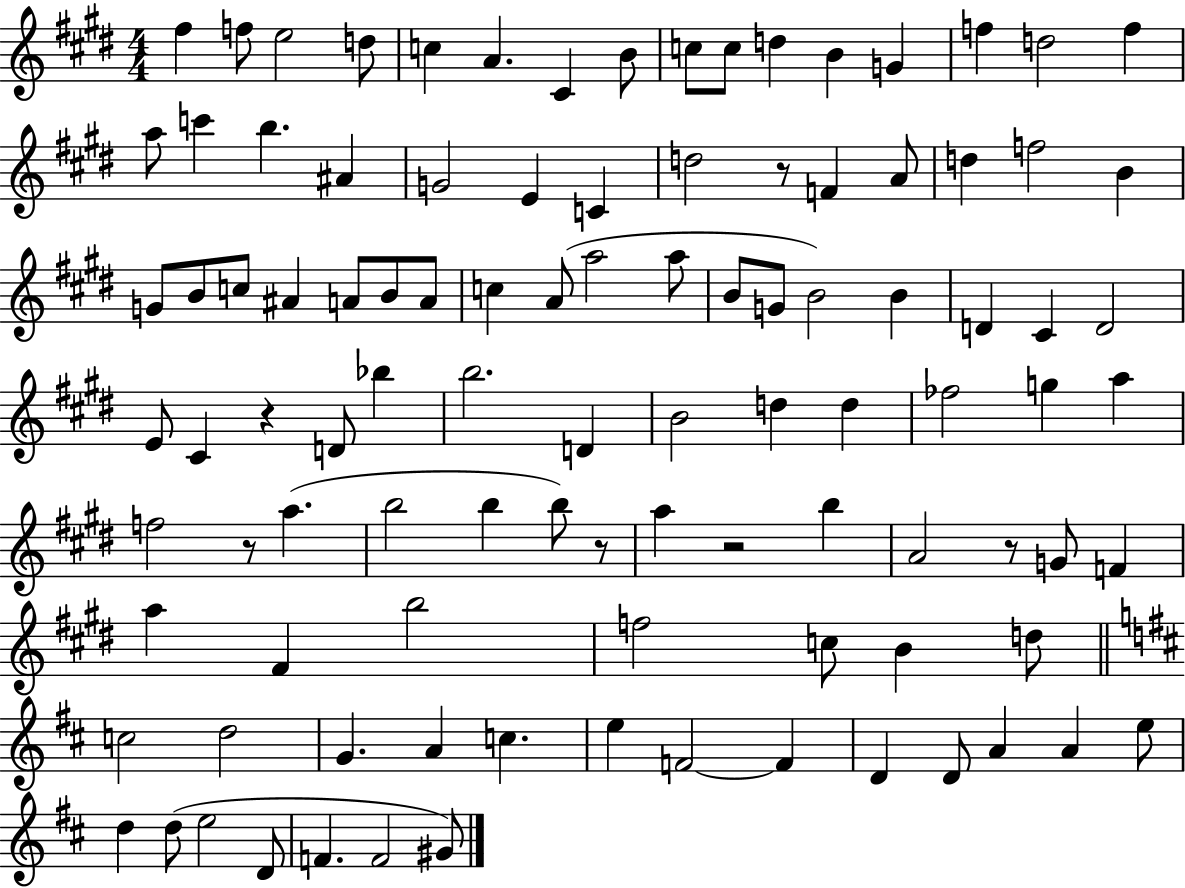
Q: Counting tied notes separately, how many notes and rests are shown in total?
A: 102